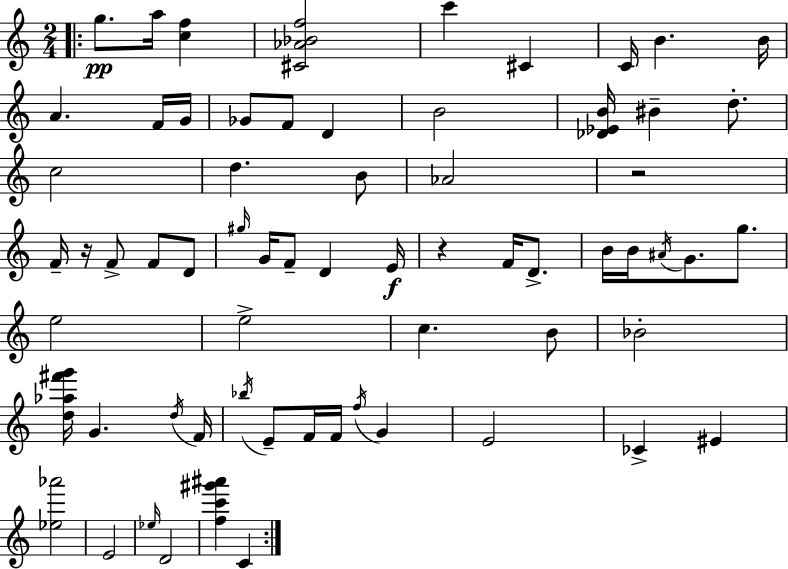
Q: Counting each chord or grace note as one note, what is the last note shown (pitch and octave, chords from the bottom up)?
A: C4